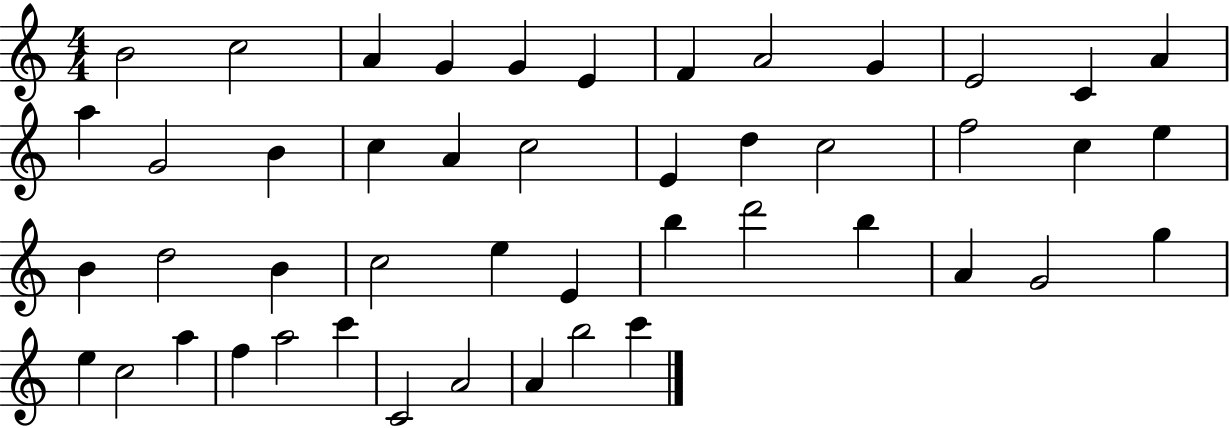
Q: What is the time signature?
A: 4/4